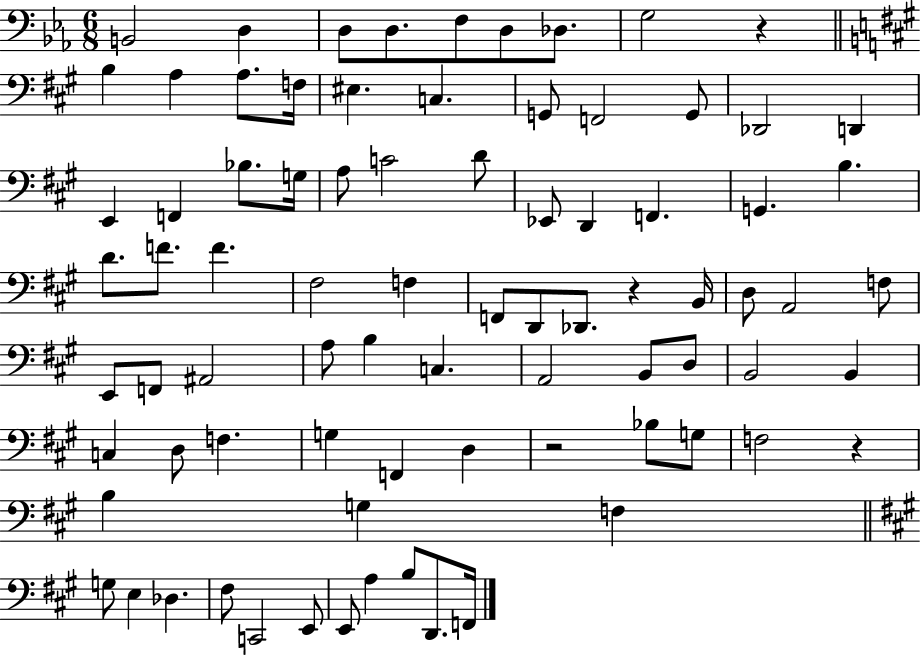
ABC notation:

X:1
T:
M:6/8
L:1/8
K:Eb clef=bass
=B,,4 D,2 | D, D,3/2 F, D, _D,3/2 | G,4 z2 ||
K:A clef=bass
B,2 A,2 A,3/2 =F,/2 | ^E,3 =C,3 | =G,, =F,,4 =G,, | _D,,4 =D,,2 |
E,,2 =F,,2 _B,3/2 =G,/2 | A, =C4 D | _E,, D,,2 =F,,3 | =G,,3 B,3 |
D3/2 =F3/2 =F3 | F,4 =F,2 | =F,, D,, _D,,3/2 z2 B,,/2 | D, A,,4 =F, |
E,, =F,, ^A,,4 | A, B,2 =C,3 | A,,4 B,, D, | B,,4 B,,2 |
=C,2 D, =F,3 | =G,2 =F,,2 D,2 | z4 _B, =G, | =F,4 z2 |
B,2 =G,2 =F,2 ||
K:A clef=bass
=G, E,2 _D,3 | F, =C,,4 E,, | E,, A,2 B, D,,3/2 =F,,/2 |]